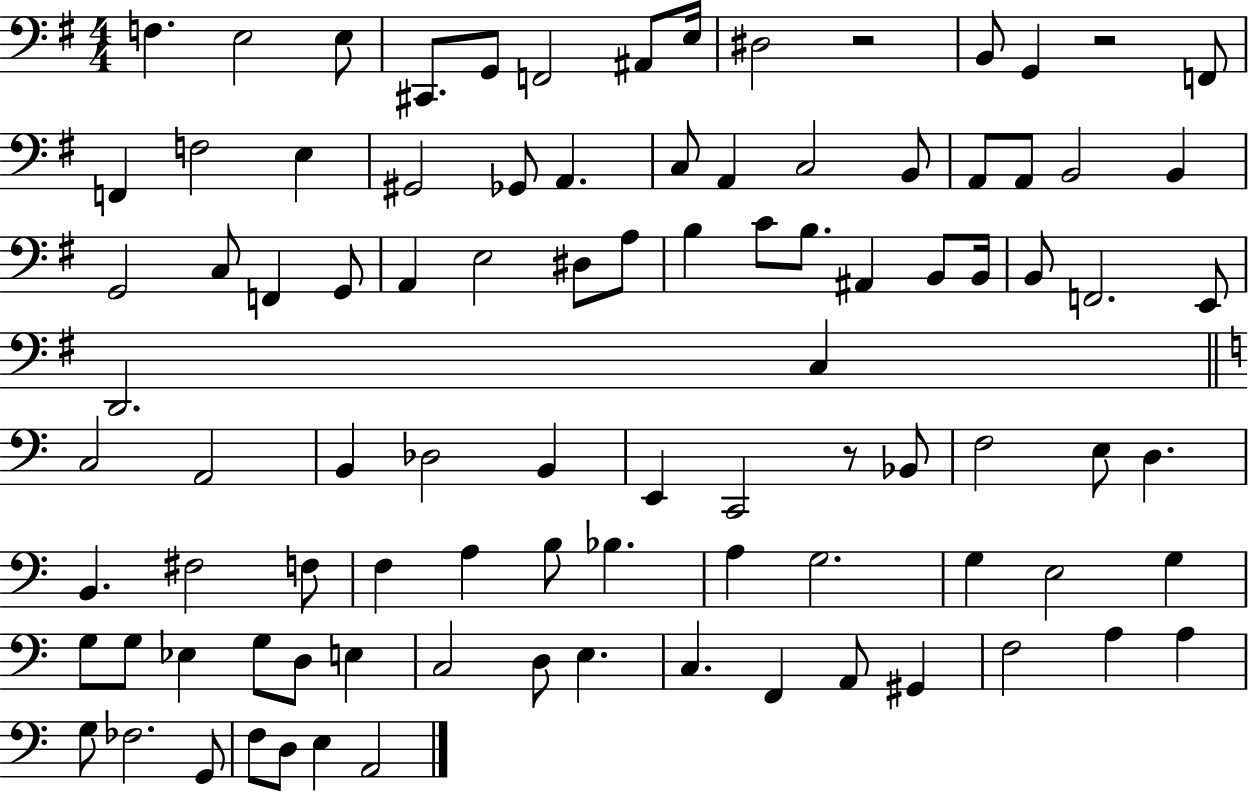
{
  \clef bass
  \numericTimeSignature
  \time 4/4
  \key g \major
  f4. e2 e8 | cis,8. g,8 f,2 ais,8 e16 | dis2 r2 | b,8 g,4 r2 f,8 | \break f,4 f2 e4 | gis,2 ges,8 a,4. | c8 a,4 c2 b,8 | a,8 a,8 b,2 b,4 | \break g,2 c8 f,4 g,8 | a,4 e2 dis8 a8 | b4 c'8 b8. ais,4 b,8 b,16 | b,8 f,2. e,8 | \break d,2. c4 | \bar "||" \break \key c \major c2 a,2 | b,4 des2 b,4 | e,4 c,2 r8 bes,8 | f2 e8 d4. | \break b,4. fis2 f8 | f4 a4 b8 bes4. | a4 g2. | g4 e2 g4 | \break g8 g8 ees4 g8 d8 e4 | c2 d8 e4. | c4. f,4 a,8 gis,4 | f2 a4 a4 | \break g8 fes2. g,8 | f8 d8 e4 a,2 | \bar "|."
}